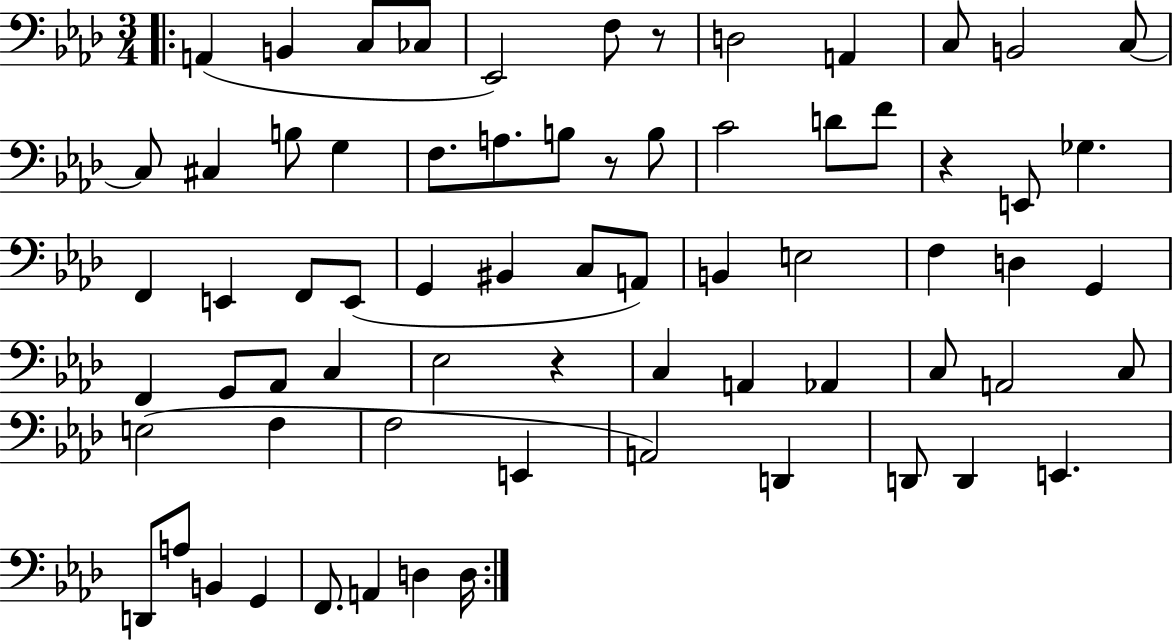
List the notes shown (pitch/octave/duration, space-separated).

A2/q B2/q C3/e Cb3/e Eb2/h F3/e R/e D3/h A2/q C3/e B2/h C3/e C3/e C#3/q B3/e G3/q F3/e. A3/e. B3/e R/e B3/e C4/h D4/e F4/e R/q E2/e Gb3/q. F2/q E2/q F2/e E2/e G2/q B#2/q C3/e A2/e B2/q E3/h F3/q D3/q G2/q F2/q G2/e Ab2/e C3/q Eb3/h R/q C3/q A2/q Ab2/q C3/e A2/h C3/e E3/h F3/q F3/h E2/q A2/h D2/q D2/e D2/q E2/q. D2/e A3/e B2/q G2/q F2/e. A2/q D3/q D3/s